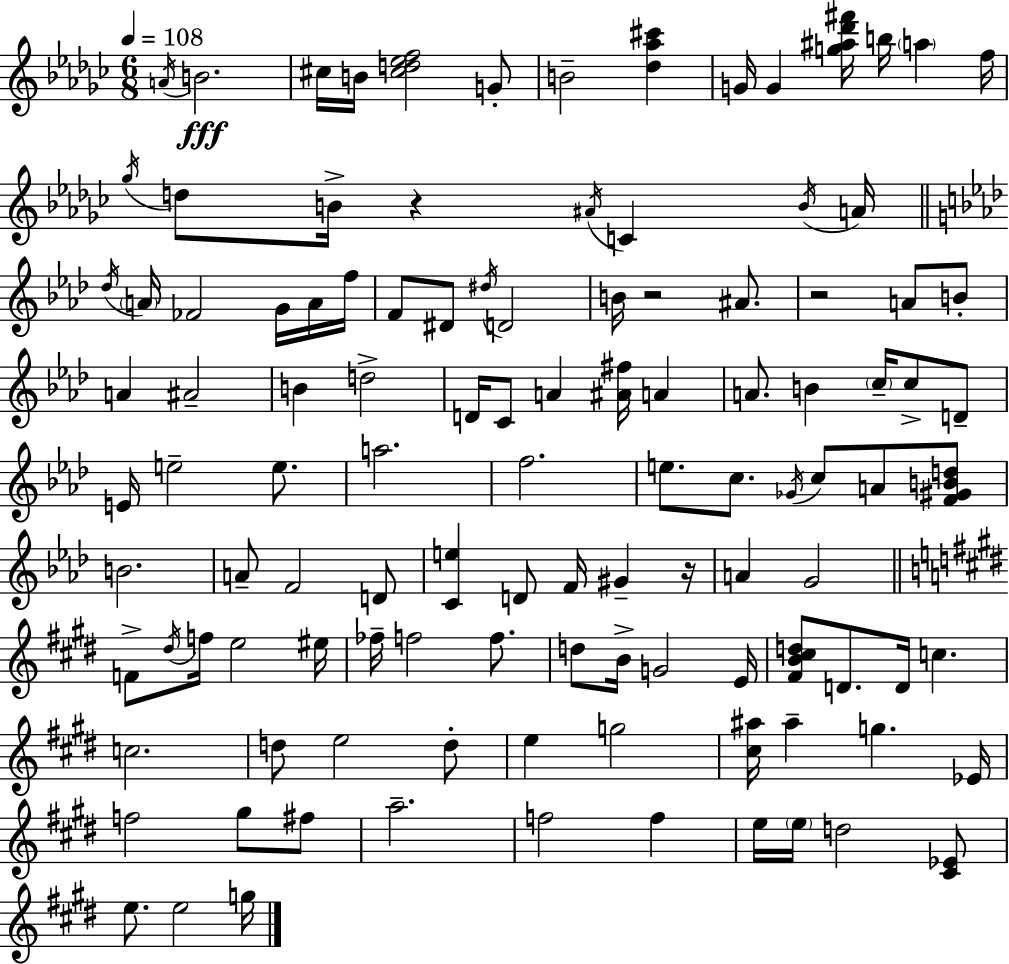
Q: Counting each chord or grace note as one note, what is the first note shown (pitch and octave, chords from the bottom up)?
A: A4